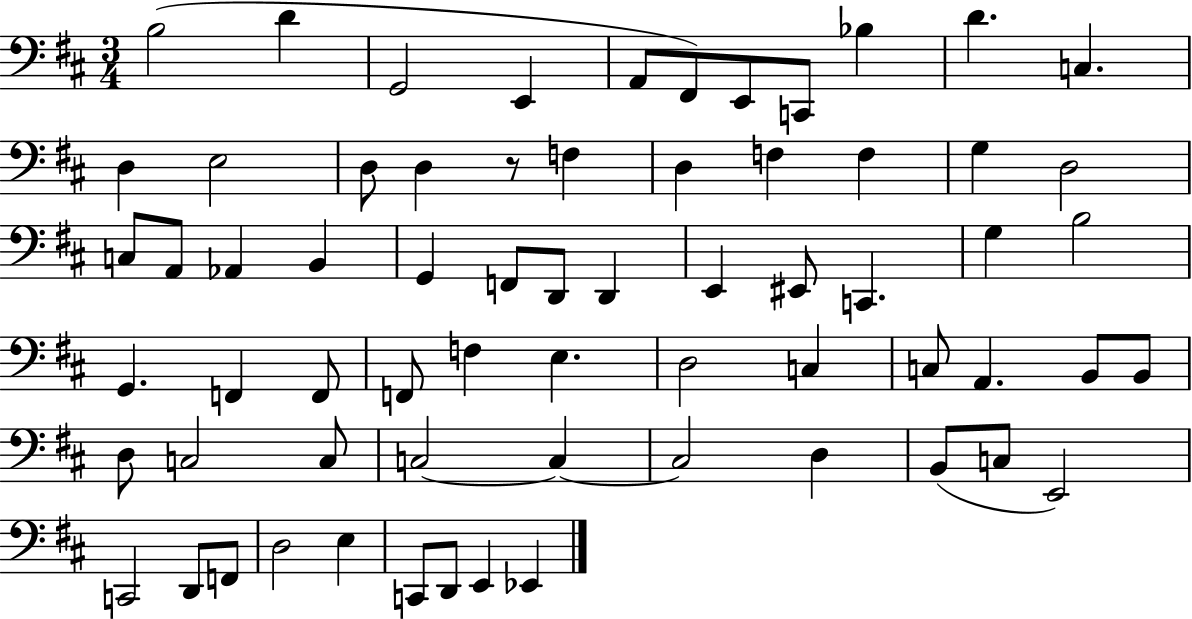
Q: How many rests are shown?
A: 1